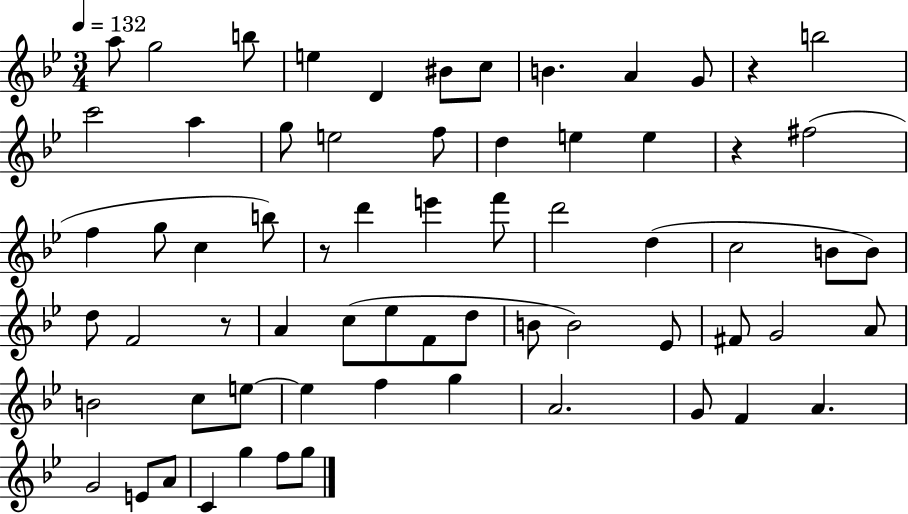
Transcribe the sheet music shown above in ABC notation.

X:1
T:
M:3/4
L:1/8
Q:1/4=132
K:Bb
a g4 =b | =e2 D2 ^B c | =B3 A2 G | z2 =b4 |
c'4 a2 | g =e4 f | d2 =e2 =e2 | z2 (^f4 |
f2 g c2 =b) | z d'2 =e'2 f' | d'4 (d2 | c4 =B =B) |
d F4 z | A2 (c e F d | =B =B4) E | ^F G4 A |
=B4 c =e- | =e2 f2 g2 | A6 | G F2 A3 |
G4 =E A | C2 g2 f g |]